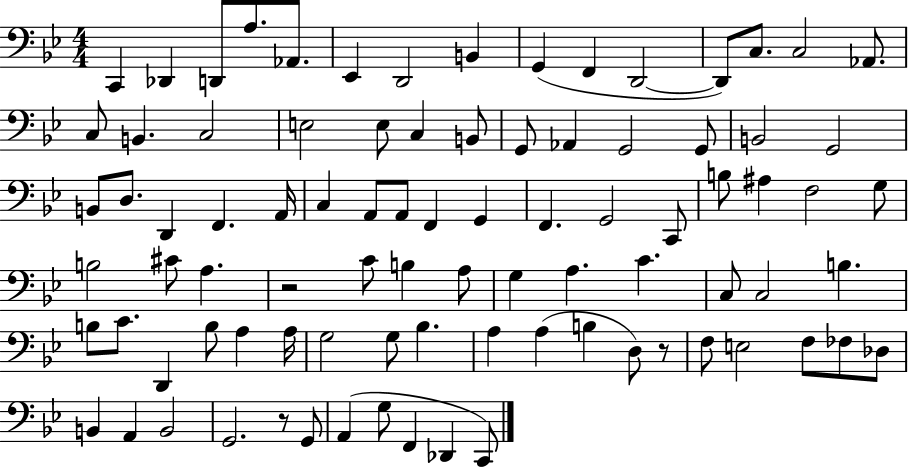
{
  \clef bass
  \numericTimeSignature
  \time 4/4
  \key bes \major
  c,4 des,4 d,8 a8. aes,8. | ees,4 d,2 b,4 | g,4( f,4 d,2~ | d,8) c8. c2 aes,8. | \break c8 b,4. c2 | e2 e8 c4 b,8 | g,8 aes,4 g,2 g,8 | b,2 g,2 | \break b,8 d8. d,4 f,4. a,16 | c4 a,8 a,8 f,4 g,4 | f,4. g,2 c,8 | b8 ais4 f2 g8 | \break b2 cis'8 a4. | r2 c'8 b4 a8 | g4 a4. c'4. | c8 c2 b4. | \break b8 c'8. d,4 b8 a4 a16 | g2 g8 bes4. | a4 a4( b4 d8) r8 | f8 e2 f8 fes8 des8 | \break b,4 a,4 b,2 | g,2. r8 g,8 | a,4( g8 f,4 des,4 c,8) | \bar "|."
}